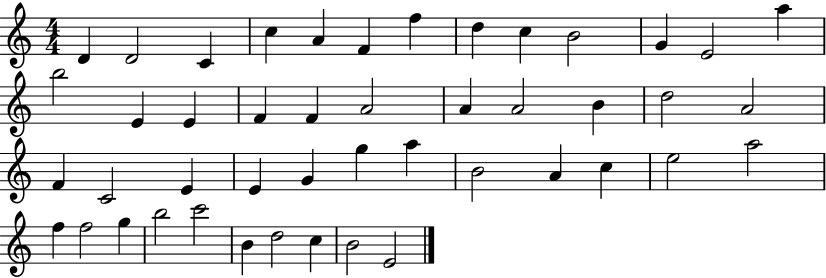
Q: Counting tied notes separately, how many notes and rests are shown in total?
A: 46